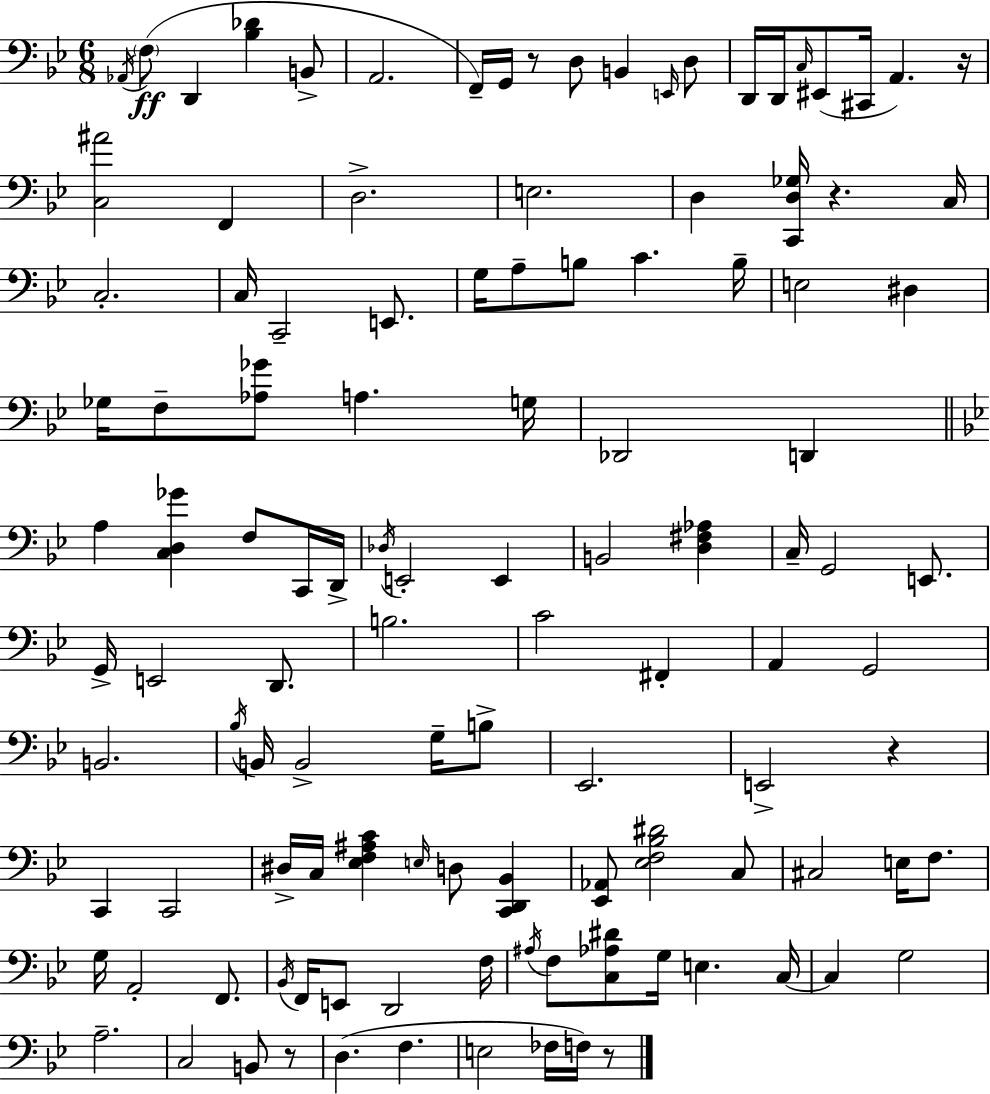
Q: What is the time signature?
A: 6/8